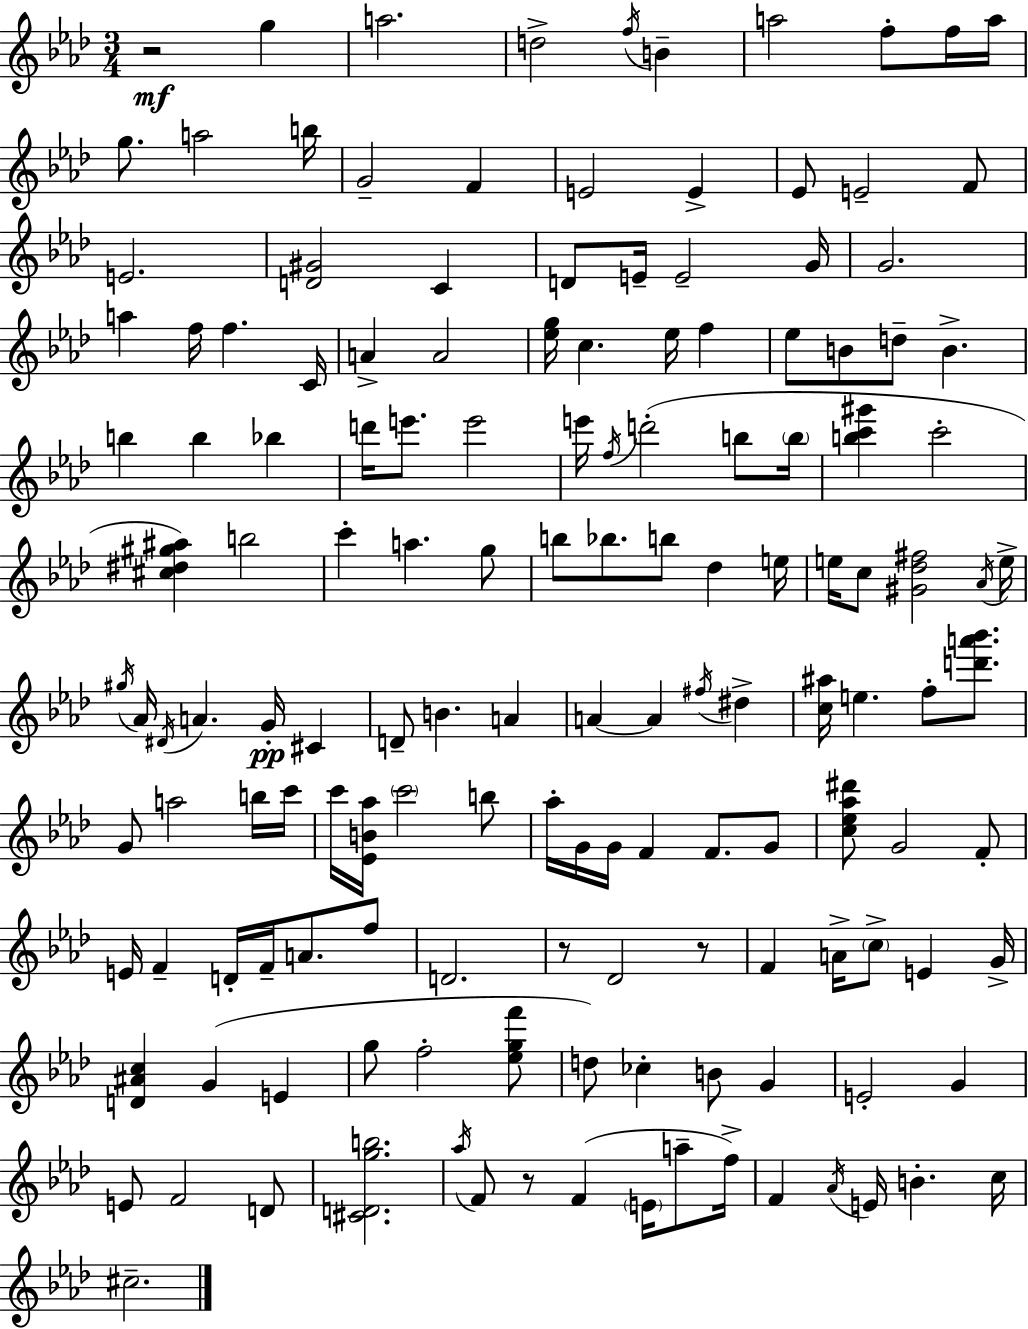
R/h G5/q A5/h. D5/h {F5/s} B4/q A5/h F5/e F5/s A5/s G5/e. A5/h B5/s G4/h F4/q E4/h E4/q Eb4/e E4/h F4/e E4/h. [D4,G#4]/h C4/q D4/e E4/s E4/h G4/s G4/h. A5/q F5/s F5/q. C4/s A4/q A4/h [Eb5,G5]/s C5/q. Eb5/s F5/q Eb5/e B4/e D5/e B4/q. B5/q B5/q Bb5/q D6/s E6/e. E6/h E6/s {F5/s} D6/h B5/e B5/s [B5,C6,G#6]/q C6/h [C#5,D#5,G#5,A#5]/q B5/h C6/q A5/q. G5/e B5/e Bb5/e. B5/e Db5/q E5/s E5/s C5/e [G#4,Db5,F#5]/h {Ab4/s} E5/s {G#5/s} Ab4/s {D#4/s} A4/q. G4/s C#4/q D4/e B4/q. A4/q A4/q A4/q {F#5/s} D#5/q [C5,A#5]/s E5/q. F5/e [D6,A6,Bb6]/e. G4/e A5/h B5/s C6/s C6/s [Eb4,B4,Ab5]/s C6/h B5/e Ab5/s G4/s G4/s F4/q F4/e. G4/e [C5,Eb5,Ab5,D#6]/e G4/h F4/e E4/s F4/q D4/s F4/s A4/e. F5/e D4/h. R/e Db4/h R/e F4/q A4/s C5/e E4/q G4/s [D4,A#4,C5]/q G4/q E4/q G5/e F5/h [Eb5,G5,F6]/e D5/e Cb5/q B4/e G4/q E4/h G4/q E4/e F4/h D4/e [C#4,D4,G5,B5]/h. {Ab5/s} F4/e R/e F4/q E4/s A5/e F5/s F4/q {Ab4/s} E4/s B4/q. C5/s C#5/h.